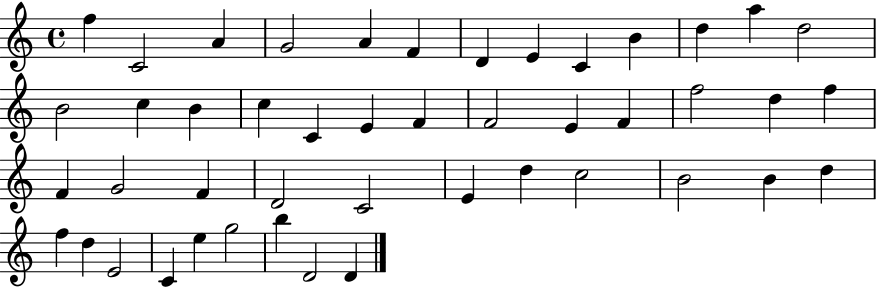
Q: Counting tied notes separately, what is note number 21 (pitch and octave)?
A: F4